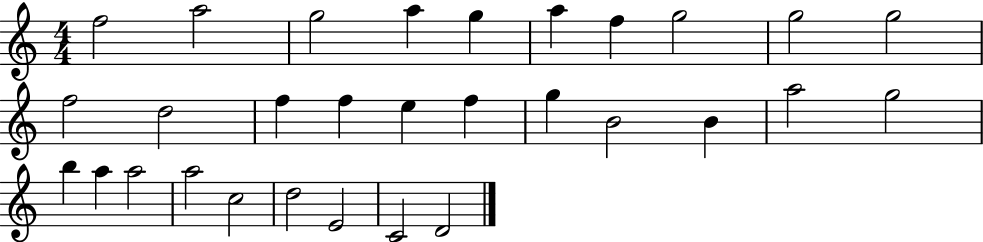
X:1
T:
M:4/4
L:1/8
K:C
f4 a4 | g4 a2 g2 | a2 f2 g4 | g4 g4 |
f4 d4 | f2 f2 e2 f2 | g2 B4 B2 | a4 g4 |
b2 a2 a4 | a4 c4 | d4 E4 | C4 D4 |]